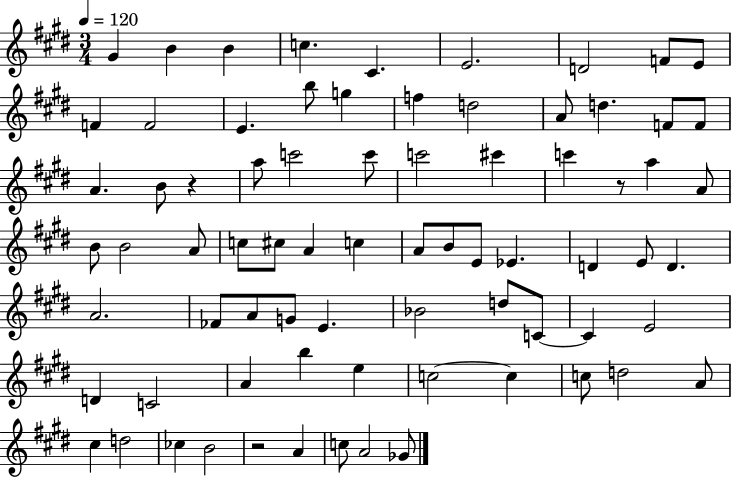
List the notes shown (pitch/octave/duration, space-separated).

G#4/q B4/q B4/q C5/q. C#4/q. E4/h. D4/h F4/e E4/e F4/q F4/h E4/q. B5/e G5/q F5/q D5/h A4/e D5/q. F4/e F4/e A4/q. B4/e R/q A5/e C6/h C6/e C6/h C#6/q C6/q R/e A5/q A4/e B4/e B4/h A4/e C5/e C#5/e A4/q C5/q A4/e B4/e E4/e Eb4/q. D4/q E4/e D4/q. A4/h. Fb4/e A4/e G4/e E4/q. Bb4/h D5/e C4/e C4/q E4/h D4/q C4/h A4/q B5/q E5/q C5/h C5/q C5/e D5/h A4/e C#5/q D5/h Cb5/q B4/h R/h A4/q C5/e A4/h Gb4/e